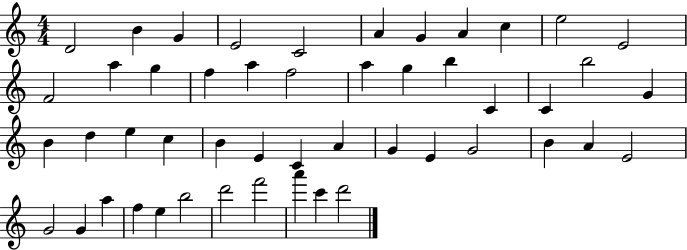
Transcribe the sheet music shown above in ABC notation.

X:1
T:
M:4/4
L:1/8
K:C
D4 B2 G2 | E4 C4 | A2 G2 A2 c2 | e4 E4 |
F4 a2 g2 | f2 a2 f4 | a2 g2 b2 C2 | C2 b4 G2 |
B2 d2 e2 c2 | B2 E2 C2 A2 | G2 E2 G4 | B2 A2 E4 |
G4 G2 a2 | f2 e2 b4 | d'4 f'4 | a'2 c'2 d'4 |]